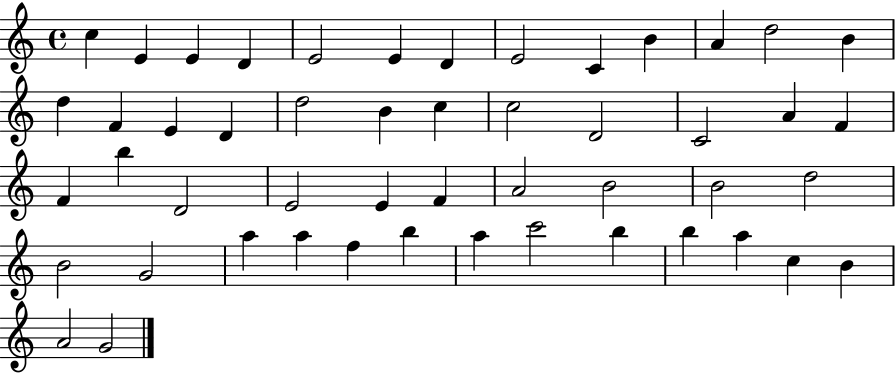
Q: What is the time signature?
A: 4/4